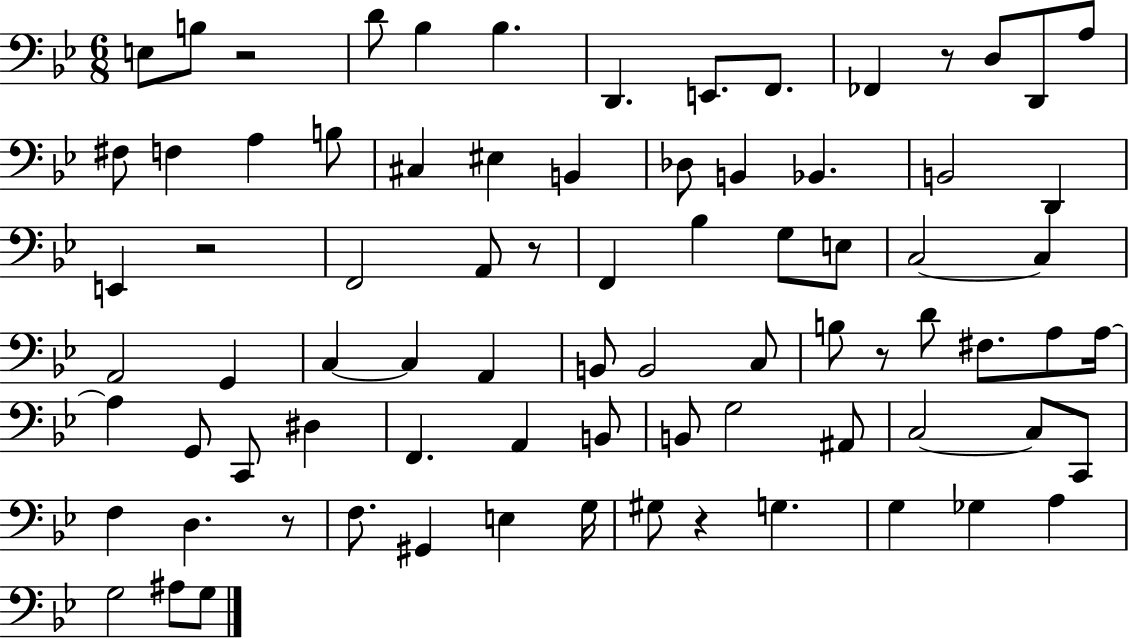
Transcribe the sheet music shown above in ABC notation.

X:1
T:
M:6/8
L:1/8
K:Bb clef=bass
=E, =B, z4 | D B,2 B,3 | D,,3 =E,,3/2 F,,3/2 | _F,,2 z D, D,, A, |
^F, =F,2 A,2 =B, | ^C,2 ^E,2 =B,,2 | _D, =B,,2 _B,,3 | =B,,4 D,,2 |
=E,,2 z4 | F,,4 A,, z | F,,2 B,2 G, =E, | C,4- C,2 |
A,,4 G,,2 | C,2- C,2 A,,2 | =B,, =B,,4 C, | =B, z D ^F,3/2 A, A,/2- |
A,2 G,, C,, ^D,2 | F,,3 A,,2 =B,, | =B,, G,4 ^A,, | C,4- C, C,, |
F,2 D,3 z | F,3/2 ^G,,2 =E,2 =G,/2 | ^G, z2 =G,3 | G,2 _G,2 A,2 |
G,4 ^A, G, |]